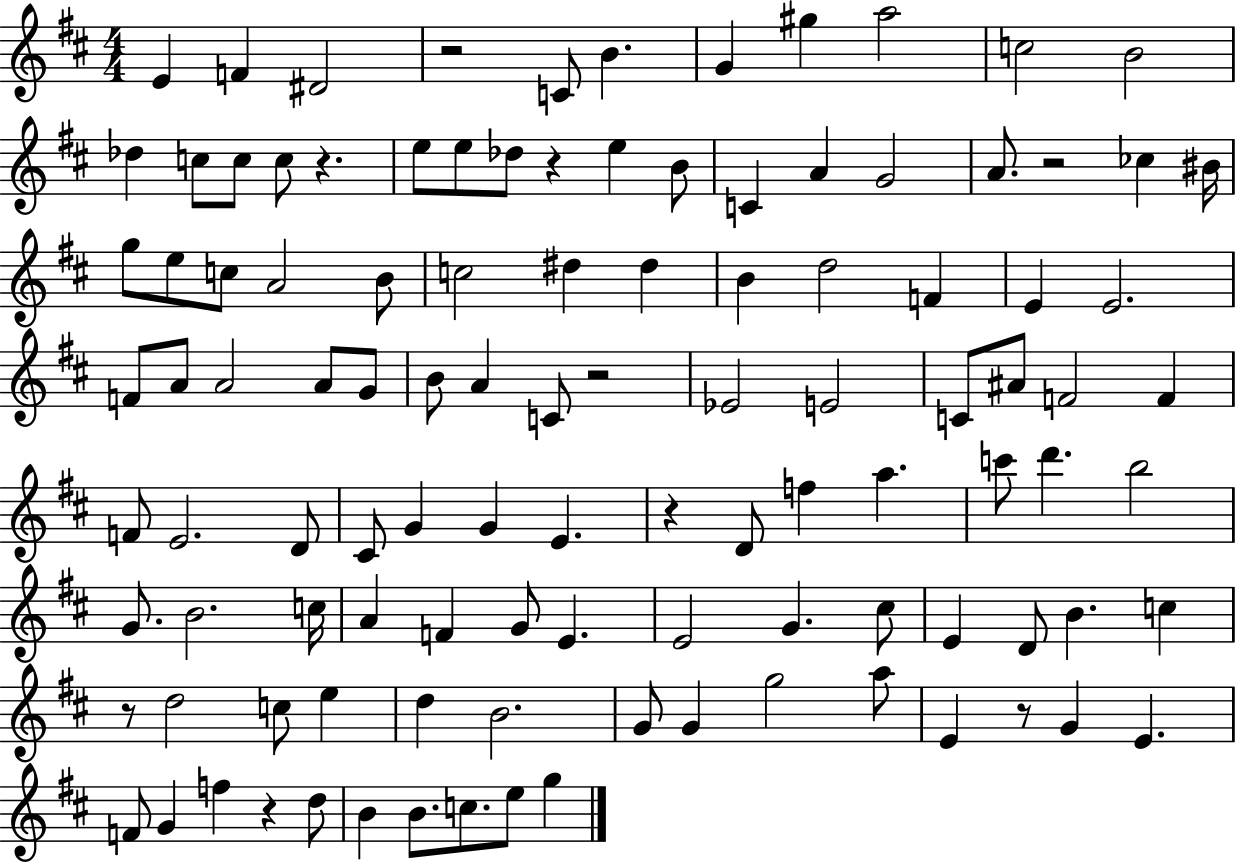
{
  \clef treble
  \numericTimeSignature
  \time 4/4
  \key d \major
  e'4 f'4 dis'2 | r2 c'8 b'4. | g'4 gis''4 a''2 | c''2 b'2 | \break des''4 c''8 c''8 c''8 r4. | e''8 e''8 des''8 r4 e''4 b'8 | c'4 a'4 g'2 | a'8. r2 ces''4 bis'16 | \break g''8 e''8 c''8 a'2 b'8 | c''2 dis''4 dis''4 | b'4 d''2 f'4 | e'4 e'2. | \break f'8 a'8 a'2 a'8 g'8 | b'8 a'4 c'8 r2 | ees'2 e'2 | c'8 ais'8 f'2 f'4 | \break f'8 e'2. d'8 | cis'8 g'4 g'4 e'4. | r4 d'8 f''4 a''4. | c'''8 d'''4. b''2 | \break g'8. b'2. c''16 | a'4 f'4 g'8 e'4. | e'2 g'4. cis''8 | e'4 d'8 b'4. c''4 | \break r8 d''2 c''8 e''4 | d''4 b'2. | g'8 g'4 g''2 a''8 | e'4 r8 g'4 e'4. | \break f'8 g'4 f''4 r4 d''8 | b'4 b'8. c''8. e''8 g''4 | \bar "|."
}